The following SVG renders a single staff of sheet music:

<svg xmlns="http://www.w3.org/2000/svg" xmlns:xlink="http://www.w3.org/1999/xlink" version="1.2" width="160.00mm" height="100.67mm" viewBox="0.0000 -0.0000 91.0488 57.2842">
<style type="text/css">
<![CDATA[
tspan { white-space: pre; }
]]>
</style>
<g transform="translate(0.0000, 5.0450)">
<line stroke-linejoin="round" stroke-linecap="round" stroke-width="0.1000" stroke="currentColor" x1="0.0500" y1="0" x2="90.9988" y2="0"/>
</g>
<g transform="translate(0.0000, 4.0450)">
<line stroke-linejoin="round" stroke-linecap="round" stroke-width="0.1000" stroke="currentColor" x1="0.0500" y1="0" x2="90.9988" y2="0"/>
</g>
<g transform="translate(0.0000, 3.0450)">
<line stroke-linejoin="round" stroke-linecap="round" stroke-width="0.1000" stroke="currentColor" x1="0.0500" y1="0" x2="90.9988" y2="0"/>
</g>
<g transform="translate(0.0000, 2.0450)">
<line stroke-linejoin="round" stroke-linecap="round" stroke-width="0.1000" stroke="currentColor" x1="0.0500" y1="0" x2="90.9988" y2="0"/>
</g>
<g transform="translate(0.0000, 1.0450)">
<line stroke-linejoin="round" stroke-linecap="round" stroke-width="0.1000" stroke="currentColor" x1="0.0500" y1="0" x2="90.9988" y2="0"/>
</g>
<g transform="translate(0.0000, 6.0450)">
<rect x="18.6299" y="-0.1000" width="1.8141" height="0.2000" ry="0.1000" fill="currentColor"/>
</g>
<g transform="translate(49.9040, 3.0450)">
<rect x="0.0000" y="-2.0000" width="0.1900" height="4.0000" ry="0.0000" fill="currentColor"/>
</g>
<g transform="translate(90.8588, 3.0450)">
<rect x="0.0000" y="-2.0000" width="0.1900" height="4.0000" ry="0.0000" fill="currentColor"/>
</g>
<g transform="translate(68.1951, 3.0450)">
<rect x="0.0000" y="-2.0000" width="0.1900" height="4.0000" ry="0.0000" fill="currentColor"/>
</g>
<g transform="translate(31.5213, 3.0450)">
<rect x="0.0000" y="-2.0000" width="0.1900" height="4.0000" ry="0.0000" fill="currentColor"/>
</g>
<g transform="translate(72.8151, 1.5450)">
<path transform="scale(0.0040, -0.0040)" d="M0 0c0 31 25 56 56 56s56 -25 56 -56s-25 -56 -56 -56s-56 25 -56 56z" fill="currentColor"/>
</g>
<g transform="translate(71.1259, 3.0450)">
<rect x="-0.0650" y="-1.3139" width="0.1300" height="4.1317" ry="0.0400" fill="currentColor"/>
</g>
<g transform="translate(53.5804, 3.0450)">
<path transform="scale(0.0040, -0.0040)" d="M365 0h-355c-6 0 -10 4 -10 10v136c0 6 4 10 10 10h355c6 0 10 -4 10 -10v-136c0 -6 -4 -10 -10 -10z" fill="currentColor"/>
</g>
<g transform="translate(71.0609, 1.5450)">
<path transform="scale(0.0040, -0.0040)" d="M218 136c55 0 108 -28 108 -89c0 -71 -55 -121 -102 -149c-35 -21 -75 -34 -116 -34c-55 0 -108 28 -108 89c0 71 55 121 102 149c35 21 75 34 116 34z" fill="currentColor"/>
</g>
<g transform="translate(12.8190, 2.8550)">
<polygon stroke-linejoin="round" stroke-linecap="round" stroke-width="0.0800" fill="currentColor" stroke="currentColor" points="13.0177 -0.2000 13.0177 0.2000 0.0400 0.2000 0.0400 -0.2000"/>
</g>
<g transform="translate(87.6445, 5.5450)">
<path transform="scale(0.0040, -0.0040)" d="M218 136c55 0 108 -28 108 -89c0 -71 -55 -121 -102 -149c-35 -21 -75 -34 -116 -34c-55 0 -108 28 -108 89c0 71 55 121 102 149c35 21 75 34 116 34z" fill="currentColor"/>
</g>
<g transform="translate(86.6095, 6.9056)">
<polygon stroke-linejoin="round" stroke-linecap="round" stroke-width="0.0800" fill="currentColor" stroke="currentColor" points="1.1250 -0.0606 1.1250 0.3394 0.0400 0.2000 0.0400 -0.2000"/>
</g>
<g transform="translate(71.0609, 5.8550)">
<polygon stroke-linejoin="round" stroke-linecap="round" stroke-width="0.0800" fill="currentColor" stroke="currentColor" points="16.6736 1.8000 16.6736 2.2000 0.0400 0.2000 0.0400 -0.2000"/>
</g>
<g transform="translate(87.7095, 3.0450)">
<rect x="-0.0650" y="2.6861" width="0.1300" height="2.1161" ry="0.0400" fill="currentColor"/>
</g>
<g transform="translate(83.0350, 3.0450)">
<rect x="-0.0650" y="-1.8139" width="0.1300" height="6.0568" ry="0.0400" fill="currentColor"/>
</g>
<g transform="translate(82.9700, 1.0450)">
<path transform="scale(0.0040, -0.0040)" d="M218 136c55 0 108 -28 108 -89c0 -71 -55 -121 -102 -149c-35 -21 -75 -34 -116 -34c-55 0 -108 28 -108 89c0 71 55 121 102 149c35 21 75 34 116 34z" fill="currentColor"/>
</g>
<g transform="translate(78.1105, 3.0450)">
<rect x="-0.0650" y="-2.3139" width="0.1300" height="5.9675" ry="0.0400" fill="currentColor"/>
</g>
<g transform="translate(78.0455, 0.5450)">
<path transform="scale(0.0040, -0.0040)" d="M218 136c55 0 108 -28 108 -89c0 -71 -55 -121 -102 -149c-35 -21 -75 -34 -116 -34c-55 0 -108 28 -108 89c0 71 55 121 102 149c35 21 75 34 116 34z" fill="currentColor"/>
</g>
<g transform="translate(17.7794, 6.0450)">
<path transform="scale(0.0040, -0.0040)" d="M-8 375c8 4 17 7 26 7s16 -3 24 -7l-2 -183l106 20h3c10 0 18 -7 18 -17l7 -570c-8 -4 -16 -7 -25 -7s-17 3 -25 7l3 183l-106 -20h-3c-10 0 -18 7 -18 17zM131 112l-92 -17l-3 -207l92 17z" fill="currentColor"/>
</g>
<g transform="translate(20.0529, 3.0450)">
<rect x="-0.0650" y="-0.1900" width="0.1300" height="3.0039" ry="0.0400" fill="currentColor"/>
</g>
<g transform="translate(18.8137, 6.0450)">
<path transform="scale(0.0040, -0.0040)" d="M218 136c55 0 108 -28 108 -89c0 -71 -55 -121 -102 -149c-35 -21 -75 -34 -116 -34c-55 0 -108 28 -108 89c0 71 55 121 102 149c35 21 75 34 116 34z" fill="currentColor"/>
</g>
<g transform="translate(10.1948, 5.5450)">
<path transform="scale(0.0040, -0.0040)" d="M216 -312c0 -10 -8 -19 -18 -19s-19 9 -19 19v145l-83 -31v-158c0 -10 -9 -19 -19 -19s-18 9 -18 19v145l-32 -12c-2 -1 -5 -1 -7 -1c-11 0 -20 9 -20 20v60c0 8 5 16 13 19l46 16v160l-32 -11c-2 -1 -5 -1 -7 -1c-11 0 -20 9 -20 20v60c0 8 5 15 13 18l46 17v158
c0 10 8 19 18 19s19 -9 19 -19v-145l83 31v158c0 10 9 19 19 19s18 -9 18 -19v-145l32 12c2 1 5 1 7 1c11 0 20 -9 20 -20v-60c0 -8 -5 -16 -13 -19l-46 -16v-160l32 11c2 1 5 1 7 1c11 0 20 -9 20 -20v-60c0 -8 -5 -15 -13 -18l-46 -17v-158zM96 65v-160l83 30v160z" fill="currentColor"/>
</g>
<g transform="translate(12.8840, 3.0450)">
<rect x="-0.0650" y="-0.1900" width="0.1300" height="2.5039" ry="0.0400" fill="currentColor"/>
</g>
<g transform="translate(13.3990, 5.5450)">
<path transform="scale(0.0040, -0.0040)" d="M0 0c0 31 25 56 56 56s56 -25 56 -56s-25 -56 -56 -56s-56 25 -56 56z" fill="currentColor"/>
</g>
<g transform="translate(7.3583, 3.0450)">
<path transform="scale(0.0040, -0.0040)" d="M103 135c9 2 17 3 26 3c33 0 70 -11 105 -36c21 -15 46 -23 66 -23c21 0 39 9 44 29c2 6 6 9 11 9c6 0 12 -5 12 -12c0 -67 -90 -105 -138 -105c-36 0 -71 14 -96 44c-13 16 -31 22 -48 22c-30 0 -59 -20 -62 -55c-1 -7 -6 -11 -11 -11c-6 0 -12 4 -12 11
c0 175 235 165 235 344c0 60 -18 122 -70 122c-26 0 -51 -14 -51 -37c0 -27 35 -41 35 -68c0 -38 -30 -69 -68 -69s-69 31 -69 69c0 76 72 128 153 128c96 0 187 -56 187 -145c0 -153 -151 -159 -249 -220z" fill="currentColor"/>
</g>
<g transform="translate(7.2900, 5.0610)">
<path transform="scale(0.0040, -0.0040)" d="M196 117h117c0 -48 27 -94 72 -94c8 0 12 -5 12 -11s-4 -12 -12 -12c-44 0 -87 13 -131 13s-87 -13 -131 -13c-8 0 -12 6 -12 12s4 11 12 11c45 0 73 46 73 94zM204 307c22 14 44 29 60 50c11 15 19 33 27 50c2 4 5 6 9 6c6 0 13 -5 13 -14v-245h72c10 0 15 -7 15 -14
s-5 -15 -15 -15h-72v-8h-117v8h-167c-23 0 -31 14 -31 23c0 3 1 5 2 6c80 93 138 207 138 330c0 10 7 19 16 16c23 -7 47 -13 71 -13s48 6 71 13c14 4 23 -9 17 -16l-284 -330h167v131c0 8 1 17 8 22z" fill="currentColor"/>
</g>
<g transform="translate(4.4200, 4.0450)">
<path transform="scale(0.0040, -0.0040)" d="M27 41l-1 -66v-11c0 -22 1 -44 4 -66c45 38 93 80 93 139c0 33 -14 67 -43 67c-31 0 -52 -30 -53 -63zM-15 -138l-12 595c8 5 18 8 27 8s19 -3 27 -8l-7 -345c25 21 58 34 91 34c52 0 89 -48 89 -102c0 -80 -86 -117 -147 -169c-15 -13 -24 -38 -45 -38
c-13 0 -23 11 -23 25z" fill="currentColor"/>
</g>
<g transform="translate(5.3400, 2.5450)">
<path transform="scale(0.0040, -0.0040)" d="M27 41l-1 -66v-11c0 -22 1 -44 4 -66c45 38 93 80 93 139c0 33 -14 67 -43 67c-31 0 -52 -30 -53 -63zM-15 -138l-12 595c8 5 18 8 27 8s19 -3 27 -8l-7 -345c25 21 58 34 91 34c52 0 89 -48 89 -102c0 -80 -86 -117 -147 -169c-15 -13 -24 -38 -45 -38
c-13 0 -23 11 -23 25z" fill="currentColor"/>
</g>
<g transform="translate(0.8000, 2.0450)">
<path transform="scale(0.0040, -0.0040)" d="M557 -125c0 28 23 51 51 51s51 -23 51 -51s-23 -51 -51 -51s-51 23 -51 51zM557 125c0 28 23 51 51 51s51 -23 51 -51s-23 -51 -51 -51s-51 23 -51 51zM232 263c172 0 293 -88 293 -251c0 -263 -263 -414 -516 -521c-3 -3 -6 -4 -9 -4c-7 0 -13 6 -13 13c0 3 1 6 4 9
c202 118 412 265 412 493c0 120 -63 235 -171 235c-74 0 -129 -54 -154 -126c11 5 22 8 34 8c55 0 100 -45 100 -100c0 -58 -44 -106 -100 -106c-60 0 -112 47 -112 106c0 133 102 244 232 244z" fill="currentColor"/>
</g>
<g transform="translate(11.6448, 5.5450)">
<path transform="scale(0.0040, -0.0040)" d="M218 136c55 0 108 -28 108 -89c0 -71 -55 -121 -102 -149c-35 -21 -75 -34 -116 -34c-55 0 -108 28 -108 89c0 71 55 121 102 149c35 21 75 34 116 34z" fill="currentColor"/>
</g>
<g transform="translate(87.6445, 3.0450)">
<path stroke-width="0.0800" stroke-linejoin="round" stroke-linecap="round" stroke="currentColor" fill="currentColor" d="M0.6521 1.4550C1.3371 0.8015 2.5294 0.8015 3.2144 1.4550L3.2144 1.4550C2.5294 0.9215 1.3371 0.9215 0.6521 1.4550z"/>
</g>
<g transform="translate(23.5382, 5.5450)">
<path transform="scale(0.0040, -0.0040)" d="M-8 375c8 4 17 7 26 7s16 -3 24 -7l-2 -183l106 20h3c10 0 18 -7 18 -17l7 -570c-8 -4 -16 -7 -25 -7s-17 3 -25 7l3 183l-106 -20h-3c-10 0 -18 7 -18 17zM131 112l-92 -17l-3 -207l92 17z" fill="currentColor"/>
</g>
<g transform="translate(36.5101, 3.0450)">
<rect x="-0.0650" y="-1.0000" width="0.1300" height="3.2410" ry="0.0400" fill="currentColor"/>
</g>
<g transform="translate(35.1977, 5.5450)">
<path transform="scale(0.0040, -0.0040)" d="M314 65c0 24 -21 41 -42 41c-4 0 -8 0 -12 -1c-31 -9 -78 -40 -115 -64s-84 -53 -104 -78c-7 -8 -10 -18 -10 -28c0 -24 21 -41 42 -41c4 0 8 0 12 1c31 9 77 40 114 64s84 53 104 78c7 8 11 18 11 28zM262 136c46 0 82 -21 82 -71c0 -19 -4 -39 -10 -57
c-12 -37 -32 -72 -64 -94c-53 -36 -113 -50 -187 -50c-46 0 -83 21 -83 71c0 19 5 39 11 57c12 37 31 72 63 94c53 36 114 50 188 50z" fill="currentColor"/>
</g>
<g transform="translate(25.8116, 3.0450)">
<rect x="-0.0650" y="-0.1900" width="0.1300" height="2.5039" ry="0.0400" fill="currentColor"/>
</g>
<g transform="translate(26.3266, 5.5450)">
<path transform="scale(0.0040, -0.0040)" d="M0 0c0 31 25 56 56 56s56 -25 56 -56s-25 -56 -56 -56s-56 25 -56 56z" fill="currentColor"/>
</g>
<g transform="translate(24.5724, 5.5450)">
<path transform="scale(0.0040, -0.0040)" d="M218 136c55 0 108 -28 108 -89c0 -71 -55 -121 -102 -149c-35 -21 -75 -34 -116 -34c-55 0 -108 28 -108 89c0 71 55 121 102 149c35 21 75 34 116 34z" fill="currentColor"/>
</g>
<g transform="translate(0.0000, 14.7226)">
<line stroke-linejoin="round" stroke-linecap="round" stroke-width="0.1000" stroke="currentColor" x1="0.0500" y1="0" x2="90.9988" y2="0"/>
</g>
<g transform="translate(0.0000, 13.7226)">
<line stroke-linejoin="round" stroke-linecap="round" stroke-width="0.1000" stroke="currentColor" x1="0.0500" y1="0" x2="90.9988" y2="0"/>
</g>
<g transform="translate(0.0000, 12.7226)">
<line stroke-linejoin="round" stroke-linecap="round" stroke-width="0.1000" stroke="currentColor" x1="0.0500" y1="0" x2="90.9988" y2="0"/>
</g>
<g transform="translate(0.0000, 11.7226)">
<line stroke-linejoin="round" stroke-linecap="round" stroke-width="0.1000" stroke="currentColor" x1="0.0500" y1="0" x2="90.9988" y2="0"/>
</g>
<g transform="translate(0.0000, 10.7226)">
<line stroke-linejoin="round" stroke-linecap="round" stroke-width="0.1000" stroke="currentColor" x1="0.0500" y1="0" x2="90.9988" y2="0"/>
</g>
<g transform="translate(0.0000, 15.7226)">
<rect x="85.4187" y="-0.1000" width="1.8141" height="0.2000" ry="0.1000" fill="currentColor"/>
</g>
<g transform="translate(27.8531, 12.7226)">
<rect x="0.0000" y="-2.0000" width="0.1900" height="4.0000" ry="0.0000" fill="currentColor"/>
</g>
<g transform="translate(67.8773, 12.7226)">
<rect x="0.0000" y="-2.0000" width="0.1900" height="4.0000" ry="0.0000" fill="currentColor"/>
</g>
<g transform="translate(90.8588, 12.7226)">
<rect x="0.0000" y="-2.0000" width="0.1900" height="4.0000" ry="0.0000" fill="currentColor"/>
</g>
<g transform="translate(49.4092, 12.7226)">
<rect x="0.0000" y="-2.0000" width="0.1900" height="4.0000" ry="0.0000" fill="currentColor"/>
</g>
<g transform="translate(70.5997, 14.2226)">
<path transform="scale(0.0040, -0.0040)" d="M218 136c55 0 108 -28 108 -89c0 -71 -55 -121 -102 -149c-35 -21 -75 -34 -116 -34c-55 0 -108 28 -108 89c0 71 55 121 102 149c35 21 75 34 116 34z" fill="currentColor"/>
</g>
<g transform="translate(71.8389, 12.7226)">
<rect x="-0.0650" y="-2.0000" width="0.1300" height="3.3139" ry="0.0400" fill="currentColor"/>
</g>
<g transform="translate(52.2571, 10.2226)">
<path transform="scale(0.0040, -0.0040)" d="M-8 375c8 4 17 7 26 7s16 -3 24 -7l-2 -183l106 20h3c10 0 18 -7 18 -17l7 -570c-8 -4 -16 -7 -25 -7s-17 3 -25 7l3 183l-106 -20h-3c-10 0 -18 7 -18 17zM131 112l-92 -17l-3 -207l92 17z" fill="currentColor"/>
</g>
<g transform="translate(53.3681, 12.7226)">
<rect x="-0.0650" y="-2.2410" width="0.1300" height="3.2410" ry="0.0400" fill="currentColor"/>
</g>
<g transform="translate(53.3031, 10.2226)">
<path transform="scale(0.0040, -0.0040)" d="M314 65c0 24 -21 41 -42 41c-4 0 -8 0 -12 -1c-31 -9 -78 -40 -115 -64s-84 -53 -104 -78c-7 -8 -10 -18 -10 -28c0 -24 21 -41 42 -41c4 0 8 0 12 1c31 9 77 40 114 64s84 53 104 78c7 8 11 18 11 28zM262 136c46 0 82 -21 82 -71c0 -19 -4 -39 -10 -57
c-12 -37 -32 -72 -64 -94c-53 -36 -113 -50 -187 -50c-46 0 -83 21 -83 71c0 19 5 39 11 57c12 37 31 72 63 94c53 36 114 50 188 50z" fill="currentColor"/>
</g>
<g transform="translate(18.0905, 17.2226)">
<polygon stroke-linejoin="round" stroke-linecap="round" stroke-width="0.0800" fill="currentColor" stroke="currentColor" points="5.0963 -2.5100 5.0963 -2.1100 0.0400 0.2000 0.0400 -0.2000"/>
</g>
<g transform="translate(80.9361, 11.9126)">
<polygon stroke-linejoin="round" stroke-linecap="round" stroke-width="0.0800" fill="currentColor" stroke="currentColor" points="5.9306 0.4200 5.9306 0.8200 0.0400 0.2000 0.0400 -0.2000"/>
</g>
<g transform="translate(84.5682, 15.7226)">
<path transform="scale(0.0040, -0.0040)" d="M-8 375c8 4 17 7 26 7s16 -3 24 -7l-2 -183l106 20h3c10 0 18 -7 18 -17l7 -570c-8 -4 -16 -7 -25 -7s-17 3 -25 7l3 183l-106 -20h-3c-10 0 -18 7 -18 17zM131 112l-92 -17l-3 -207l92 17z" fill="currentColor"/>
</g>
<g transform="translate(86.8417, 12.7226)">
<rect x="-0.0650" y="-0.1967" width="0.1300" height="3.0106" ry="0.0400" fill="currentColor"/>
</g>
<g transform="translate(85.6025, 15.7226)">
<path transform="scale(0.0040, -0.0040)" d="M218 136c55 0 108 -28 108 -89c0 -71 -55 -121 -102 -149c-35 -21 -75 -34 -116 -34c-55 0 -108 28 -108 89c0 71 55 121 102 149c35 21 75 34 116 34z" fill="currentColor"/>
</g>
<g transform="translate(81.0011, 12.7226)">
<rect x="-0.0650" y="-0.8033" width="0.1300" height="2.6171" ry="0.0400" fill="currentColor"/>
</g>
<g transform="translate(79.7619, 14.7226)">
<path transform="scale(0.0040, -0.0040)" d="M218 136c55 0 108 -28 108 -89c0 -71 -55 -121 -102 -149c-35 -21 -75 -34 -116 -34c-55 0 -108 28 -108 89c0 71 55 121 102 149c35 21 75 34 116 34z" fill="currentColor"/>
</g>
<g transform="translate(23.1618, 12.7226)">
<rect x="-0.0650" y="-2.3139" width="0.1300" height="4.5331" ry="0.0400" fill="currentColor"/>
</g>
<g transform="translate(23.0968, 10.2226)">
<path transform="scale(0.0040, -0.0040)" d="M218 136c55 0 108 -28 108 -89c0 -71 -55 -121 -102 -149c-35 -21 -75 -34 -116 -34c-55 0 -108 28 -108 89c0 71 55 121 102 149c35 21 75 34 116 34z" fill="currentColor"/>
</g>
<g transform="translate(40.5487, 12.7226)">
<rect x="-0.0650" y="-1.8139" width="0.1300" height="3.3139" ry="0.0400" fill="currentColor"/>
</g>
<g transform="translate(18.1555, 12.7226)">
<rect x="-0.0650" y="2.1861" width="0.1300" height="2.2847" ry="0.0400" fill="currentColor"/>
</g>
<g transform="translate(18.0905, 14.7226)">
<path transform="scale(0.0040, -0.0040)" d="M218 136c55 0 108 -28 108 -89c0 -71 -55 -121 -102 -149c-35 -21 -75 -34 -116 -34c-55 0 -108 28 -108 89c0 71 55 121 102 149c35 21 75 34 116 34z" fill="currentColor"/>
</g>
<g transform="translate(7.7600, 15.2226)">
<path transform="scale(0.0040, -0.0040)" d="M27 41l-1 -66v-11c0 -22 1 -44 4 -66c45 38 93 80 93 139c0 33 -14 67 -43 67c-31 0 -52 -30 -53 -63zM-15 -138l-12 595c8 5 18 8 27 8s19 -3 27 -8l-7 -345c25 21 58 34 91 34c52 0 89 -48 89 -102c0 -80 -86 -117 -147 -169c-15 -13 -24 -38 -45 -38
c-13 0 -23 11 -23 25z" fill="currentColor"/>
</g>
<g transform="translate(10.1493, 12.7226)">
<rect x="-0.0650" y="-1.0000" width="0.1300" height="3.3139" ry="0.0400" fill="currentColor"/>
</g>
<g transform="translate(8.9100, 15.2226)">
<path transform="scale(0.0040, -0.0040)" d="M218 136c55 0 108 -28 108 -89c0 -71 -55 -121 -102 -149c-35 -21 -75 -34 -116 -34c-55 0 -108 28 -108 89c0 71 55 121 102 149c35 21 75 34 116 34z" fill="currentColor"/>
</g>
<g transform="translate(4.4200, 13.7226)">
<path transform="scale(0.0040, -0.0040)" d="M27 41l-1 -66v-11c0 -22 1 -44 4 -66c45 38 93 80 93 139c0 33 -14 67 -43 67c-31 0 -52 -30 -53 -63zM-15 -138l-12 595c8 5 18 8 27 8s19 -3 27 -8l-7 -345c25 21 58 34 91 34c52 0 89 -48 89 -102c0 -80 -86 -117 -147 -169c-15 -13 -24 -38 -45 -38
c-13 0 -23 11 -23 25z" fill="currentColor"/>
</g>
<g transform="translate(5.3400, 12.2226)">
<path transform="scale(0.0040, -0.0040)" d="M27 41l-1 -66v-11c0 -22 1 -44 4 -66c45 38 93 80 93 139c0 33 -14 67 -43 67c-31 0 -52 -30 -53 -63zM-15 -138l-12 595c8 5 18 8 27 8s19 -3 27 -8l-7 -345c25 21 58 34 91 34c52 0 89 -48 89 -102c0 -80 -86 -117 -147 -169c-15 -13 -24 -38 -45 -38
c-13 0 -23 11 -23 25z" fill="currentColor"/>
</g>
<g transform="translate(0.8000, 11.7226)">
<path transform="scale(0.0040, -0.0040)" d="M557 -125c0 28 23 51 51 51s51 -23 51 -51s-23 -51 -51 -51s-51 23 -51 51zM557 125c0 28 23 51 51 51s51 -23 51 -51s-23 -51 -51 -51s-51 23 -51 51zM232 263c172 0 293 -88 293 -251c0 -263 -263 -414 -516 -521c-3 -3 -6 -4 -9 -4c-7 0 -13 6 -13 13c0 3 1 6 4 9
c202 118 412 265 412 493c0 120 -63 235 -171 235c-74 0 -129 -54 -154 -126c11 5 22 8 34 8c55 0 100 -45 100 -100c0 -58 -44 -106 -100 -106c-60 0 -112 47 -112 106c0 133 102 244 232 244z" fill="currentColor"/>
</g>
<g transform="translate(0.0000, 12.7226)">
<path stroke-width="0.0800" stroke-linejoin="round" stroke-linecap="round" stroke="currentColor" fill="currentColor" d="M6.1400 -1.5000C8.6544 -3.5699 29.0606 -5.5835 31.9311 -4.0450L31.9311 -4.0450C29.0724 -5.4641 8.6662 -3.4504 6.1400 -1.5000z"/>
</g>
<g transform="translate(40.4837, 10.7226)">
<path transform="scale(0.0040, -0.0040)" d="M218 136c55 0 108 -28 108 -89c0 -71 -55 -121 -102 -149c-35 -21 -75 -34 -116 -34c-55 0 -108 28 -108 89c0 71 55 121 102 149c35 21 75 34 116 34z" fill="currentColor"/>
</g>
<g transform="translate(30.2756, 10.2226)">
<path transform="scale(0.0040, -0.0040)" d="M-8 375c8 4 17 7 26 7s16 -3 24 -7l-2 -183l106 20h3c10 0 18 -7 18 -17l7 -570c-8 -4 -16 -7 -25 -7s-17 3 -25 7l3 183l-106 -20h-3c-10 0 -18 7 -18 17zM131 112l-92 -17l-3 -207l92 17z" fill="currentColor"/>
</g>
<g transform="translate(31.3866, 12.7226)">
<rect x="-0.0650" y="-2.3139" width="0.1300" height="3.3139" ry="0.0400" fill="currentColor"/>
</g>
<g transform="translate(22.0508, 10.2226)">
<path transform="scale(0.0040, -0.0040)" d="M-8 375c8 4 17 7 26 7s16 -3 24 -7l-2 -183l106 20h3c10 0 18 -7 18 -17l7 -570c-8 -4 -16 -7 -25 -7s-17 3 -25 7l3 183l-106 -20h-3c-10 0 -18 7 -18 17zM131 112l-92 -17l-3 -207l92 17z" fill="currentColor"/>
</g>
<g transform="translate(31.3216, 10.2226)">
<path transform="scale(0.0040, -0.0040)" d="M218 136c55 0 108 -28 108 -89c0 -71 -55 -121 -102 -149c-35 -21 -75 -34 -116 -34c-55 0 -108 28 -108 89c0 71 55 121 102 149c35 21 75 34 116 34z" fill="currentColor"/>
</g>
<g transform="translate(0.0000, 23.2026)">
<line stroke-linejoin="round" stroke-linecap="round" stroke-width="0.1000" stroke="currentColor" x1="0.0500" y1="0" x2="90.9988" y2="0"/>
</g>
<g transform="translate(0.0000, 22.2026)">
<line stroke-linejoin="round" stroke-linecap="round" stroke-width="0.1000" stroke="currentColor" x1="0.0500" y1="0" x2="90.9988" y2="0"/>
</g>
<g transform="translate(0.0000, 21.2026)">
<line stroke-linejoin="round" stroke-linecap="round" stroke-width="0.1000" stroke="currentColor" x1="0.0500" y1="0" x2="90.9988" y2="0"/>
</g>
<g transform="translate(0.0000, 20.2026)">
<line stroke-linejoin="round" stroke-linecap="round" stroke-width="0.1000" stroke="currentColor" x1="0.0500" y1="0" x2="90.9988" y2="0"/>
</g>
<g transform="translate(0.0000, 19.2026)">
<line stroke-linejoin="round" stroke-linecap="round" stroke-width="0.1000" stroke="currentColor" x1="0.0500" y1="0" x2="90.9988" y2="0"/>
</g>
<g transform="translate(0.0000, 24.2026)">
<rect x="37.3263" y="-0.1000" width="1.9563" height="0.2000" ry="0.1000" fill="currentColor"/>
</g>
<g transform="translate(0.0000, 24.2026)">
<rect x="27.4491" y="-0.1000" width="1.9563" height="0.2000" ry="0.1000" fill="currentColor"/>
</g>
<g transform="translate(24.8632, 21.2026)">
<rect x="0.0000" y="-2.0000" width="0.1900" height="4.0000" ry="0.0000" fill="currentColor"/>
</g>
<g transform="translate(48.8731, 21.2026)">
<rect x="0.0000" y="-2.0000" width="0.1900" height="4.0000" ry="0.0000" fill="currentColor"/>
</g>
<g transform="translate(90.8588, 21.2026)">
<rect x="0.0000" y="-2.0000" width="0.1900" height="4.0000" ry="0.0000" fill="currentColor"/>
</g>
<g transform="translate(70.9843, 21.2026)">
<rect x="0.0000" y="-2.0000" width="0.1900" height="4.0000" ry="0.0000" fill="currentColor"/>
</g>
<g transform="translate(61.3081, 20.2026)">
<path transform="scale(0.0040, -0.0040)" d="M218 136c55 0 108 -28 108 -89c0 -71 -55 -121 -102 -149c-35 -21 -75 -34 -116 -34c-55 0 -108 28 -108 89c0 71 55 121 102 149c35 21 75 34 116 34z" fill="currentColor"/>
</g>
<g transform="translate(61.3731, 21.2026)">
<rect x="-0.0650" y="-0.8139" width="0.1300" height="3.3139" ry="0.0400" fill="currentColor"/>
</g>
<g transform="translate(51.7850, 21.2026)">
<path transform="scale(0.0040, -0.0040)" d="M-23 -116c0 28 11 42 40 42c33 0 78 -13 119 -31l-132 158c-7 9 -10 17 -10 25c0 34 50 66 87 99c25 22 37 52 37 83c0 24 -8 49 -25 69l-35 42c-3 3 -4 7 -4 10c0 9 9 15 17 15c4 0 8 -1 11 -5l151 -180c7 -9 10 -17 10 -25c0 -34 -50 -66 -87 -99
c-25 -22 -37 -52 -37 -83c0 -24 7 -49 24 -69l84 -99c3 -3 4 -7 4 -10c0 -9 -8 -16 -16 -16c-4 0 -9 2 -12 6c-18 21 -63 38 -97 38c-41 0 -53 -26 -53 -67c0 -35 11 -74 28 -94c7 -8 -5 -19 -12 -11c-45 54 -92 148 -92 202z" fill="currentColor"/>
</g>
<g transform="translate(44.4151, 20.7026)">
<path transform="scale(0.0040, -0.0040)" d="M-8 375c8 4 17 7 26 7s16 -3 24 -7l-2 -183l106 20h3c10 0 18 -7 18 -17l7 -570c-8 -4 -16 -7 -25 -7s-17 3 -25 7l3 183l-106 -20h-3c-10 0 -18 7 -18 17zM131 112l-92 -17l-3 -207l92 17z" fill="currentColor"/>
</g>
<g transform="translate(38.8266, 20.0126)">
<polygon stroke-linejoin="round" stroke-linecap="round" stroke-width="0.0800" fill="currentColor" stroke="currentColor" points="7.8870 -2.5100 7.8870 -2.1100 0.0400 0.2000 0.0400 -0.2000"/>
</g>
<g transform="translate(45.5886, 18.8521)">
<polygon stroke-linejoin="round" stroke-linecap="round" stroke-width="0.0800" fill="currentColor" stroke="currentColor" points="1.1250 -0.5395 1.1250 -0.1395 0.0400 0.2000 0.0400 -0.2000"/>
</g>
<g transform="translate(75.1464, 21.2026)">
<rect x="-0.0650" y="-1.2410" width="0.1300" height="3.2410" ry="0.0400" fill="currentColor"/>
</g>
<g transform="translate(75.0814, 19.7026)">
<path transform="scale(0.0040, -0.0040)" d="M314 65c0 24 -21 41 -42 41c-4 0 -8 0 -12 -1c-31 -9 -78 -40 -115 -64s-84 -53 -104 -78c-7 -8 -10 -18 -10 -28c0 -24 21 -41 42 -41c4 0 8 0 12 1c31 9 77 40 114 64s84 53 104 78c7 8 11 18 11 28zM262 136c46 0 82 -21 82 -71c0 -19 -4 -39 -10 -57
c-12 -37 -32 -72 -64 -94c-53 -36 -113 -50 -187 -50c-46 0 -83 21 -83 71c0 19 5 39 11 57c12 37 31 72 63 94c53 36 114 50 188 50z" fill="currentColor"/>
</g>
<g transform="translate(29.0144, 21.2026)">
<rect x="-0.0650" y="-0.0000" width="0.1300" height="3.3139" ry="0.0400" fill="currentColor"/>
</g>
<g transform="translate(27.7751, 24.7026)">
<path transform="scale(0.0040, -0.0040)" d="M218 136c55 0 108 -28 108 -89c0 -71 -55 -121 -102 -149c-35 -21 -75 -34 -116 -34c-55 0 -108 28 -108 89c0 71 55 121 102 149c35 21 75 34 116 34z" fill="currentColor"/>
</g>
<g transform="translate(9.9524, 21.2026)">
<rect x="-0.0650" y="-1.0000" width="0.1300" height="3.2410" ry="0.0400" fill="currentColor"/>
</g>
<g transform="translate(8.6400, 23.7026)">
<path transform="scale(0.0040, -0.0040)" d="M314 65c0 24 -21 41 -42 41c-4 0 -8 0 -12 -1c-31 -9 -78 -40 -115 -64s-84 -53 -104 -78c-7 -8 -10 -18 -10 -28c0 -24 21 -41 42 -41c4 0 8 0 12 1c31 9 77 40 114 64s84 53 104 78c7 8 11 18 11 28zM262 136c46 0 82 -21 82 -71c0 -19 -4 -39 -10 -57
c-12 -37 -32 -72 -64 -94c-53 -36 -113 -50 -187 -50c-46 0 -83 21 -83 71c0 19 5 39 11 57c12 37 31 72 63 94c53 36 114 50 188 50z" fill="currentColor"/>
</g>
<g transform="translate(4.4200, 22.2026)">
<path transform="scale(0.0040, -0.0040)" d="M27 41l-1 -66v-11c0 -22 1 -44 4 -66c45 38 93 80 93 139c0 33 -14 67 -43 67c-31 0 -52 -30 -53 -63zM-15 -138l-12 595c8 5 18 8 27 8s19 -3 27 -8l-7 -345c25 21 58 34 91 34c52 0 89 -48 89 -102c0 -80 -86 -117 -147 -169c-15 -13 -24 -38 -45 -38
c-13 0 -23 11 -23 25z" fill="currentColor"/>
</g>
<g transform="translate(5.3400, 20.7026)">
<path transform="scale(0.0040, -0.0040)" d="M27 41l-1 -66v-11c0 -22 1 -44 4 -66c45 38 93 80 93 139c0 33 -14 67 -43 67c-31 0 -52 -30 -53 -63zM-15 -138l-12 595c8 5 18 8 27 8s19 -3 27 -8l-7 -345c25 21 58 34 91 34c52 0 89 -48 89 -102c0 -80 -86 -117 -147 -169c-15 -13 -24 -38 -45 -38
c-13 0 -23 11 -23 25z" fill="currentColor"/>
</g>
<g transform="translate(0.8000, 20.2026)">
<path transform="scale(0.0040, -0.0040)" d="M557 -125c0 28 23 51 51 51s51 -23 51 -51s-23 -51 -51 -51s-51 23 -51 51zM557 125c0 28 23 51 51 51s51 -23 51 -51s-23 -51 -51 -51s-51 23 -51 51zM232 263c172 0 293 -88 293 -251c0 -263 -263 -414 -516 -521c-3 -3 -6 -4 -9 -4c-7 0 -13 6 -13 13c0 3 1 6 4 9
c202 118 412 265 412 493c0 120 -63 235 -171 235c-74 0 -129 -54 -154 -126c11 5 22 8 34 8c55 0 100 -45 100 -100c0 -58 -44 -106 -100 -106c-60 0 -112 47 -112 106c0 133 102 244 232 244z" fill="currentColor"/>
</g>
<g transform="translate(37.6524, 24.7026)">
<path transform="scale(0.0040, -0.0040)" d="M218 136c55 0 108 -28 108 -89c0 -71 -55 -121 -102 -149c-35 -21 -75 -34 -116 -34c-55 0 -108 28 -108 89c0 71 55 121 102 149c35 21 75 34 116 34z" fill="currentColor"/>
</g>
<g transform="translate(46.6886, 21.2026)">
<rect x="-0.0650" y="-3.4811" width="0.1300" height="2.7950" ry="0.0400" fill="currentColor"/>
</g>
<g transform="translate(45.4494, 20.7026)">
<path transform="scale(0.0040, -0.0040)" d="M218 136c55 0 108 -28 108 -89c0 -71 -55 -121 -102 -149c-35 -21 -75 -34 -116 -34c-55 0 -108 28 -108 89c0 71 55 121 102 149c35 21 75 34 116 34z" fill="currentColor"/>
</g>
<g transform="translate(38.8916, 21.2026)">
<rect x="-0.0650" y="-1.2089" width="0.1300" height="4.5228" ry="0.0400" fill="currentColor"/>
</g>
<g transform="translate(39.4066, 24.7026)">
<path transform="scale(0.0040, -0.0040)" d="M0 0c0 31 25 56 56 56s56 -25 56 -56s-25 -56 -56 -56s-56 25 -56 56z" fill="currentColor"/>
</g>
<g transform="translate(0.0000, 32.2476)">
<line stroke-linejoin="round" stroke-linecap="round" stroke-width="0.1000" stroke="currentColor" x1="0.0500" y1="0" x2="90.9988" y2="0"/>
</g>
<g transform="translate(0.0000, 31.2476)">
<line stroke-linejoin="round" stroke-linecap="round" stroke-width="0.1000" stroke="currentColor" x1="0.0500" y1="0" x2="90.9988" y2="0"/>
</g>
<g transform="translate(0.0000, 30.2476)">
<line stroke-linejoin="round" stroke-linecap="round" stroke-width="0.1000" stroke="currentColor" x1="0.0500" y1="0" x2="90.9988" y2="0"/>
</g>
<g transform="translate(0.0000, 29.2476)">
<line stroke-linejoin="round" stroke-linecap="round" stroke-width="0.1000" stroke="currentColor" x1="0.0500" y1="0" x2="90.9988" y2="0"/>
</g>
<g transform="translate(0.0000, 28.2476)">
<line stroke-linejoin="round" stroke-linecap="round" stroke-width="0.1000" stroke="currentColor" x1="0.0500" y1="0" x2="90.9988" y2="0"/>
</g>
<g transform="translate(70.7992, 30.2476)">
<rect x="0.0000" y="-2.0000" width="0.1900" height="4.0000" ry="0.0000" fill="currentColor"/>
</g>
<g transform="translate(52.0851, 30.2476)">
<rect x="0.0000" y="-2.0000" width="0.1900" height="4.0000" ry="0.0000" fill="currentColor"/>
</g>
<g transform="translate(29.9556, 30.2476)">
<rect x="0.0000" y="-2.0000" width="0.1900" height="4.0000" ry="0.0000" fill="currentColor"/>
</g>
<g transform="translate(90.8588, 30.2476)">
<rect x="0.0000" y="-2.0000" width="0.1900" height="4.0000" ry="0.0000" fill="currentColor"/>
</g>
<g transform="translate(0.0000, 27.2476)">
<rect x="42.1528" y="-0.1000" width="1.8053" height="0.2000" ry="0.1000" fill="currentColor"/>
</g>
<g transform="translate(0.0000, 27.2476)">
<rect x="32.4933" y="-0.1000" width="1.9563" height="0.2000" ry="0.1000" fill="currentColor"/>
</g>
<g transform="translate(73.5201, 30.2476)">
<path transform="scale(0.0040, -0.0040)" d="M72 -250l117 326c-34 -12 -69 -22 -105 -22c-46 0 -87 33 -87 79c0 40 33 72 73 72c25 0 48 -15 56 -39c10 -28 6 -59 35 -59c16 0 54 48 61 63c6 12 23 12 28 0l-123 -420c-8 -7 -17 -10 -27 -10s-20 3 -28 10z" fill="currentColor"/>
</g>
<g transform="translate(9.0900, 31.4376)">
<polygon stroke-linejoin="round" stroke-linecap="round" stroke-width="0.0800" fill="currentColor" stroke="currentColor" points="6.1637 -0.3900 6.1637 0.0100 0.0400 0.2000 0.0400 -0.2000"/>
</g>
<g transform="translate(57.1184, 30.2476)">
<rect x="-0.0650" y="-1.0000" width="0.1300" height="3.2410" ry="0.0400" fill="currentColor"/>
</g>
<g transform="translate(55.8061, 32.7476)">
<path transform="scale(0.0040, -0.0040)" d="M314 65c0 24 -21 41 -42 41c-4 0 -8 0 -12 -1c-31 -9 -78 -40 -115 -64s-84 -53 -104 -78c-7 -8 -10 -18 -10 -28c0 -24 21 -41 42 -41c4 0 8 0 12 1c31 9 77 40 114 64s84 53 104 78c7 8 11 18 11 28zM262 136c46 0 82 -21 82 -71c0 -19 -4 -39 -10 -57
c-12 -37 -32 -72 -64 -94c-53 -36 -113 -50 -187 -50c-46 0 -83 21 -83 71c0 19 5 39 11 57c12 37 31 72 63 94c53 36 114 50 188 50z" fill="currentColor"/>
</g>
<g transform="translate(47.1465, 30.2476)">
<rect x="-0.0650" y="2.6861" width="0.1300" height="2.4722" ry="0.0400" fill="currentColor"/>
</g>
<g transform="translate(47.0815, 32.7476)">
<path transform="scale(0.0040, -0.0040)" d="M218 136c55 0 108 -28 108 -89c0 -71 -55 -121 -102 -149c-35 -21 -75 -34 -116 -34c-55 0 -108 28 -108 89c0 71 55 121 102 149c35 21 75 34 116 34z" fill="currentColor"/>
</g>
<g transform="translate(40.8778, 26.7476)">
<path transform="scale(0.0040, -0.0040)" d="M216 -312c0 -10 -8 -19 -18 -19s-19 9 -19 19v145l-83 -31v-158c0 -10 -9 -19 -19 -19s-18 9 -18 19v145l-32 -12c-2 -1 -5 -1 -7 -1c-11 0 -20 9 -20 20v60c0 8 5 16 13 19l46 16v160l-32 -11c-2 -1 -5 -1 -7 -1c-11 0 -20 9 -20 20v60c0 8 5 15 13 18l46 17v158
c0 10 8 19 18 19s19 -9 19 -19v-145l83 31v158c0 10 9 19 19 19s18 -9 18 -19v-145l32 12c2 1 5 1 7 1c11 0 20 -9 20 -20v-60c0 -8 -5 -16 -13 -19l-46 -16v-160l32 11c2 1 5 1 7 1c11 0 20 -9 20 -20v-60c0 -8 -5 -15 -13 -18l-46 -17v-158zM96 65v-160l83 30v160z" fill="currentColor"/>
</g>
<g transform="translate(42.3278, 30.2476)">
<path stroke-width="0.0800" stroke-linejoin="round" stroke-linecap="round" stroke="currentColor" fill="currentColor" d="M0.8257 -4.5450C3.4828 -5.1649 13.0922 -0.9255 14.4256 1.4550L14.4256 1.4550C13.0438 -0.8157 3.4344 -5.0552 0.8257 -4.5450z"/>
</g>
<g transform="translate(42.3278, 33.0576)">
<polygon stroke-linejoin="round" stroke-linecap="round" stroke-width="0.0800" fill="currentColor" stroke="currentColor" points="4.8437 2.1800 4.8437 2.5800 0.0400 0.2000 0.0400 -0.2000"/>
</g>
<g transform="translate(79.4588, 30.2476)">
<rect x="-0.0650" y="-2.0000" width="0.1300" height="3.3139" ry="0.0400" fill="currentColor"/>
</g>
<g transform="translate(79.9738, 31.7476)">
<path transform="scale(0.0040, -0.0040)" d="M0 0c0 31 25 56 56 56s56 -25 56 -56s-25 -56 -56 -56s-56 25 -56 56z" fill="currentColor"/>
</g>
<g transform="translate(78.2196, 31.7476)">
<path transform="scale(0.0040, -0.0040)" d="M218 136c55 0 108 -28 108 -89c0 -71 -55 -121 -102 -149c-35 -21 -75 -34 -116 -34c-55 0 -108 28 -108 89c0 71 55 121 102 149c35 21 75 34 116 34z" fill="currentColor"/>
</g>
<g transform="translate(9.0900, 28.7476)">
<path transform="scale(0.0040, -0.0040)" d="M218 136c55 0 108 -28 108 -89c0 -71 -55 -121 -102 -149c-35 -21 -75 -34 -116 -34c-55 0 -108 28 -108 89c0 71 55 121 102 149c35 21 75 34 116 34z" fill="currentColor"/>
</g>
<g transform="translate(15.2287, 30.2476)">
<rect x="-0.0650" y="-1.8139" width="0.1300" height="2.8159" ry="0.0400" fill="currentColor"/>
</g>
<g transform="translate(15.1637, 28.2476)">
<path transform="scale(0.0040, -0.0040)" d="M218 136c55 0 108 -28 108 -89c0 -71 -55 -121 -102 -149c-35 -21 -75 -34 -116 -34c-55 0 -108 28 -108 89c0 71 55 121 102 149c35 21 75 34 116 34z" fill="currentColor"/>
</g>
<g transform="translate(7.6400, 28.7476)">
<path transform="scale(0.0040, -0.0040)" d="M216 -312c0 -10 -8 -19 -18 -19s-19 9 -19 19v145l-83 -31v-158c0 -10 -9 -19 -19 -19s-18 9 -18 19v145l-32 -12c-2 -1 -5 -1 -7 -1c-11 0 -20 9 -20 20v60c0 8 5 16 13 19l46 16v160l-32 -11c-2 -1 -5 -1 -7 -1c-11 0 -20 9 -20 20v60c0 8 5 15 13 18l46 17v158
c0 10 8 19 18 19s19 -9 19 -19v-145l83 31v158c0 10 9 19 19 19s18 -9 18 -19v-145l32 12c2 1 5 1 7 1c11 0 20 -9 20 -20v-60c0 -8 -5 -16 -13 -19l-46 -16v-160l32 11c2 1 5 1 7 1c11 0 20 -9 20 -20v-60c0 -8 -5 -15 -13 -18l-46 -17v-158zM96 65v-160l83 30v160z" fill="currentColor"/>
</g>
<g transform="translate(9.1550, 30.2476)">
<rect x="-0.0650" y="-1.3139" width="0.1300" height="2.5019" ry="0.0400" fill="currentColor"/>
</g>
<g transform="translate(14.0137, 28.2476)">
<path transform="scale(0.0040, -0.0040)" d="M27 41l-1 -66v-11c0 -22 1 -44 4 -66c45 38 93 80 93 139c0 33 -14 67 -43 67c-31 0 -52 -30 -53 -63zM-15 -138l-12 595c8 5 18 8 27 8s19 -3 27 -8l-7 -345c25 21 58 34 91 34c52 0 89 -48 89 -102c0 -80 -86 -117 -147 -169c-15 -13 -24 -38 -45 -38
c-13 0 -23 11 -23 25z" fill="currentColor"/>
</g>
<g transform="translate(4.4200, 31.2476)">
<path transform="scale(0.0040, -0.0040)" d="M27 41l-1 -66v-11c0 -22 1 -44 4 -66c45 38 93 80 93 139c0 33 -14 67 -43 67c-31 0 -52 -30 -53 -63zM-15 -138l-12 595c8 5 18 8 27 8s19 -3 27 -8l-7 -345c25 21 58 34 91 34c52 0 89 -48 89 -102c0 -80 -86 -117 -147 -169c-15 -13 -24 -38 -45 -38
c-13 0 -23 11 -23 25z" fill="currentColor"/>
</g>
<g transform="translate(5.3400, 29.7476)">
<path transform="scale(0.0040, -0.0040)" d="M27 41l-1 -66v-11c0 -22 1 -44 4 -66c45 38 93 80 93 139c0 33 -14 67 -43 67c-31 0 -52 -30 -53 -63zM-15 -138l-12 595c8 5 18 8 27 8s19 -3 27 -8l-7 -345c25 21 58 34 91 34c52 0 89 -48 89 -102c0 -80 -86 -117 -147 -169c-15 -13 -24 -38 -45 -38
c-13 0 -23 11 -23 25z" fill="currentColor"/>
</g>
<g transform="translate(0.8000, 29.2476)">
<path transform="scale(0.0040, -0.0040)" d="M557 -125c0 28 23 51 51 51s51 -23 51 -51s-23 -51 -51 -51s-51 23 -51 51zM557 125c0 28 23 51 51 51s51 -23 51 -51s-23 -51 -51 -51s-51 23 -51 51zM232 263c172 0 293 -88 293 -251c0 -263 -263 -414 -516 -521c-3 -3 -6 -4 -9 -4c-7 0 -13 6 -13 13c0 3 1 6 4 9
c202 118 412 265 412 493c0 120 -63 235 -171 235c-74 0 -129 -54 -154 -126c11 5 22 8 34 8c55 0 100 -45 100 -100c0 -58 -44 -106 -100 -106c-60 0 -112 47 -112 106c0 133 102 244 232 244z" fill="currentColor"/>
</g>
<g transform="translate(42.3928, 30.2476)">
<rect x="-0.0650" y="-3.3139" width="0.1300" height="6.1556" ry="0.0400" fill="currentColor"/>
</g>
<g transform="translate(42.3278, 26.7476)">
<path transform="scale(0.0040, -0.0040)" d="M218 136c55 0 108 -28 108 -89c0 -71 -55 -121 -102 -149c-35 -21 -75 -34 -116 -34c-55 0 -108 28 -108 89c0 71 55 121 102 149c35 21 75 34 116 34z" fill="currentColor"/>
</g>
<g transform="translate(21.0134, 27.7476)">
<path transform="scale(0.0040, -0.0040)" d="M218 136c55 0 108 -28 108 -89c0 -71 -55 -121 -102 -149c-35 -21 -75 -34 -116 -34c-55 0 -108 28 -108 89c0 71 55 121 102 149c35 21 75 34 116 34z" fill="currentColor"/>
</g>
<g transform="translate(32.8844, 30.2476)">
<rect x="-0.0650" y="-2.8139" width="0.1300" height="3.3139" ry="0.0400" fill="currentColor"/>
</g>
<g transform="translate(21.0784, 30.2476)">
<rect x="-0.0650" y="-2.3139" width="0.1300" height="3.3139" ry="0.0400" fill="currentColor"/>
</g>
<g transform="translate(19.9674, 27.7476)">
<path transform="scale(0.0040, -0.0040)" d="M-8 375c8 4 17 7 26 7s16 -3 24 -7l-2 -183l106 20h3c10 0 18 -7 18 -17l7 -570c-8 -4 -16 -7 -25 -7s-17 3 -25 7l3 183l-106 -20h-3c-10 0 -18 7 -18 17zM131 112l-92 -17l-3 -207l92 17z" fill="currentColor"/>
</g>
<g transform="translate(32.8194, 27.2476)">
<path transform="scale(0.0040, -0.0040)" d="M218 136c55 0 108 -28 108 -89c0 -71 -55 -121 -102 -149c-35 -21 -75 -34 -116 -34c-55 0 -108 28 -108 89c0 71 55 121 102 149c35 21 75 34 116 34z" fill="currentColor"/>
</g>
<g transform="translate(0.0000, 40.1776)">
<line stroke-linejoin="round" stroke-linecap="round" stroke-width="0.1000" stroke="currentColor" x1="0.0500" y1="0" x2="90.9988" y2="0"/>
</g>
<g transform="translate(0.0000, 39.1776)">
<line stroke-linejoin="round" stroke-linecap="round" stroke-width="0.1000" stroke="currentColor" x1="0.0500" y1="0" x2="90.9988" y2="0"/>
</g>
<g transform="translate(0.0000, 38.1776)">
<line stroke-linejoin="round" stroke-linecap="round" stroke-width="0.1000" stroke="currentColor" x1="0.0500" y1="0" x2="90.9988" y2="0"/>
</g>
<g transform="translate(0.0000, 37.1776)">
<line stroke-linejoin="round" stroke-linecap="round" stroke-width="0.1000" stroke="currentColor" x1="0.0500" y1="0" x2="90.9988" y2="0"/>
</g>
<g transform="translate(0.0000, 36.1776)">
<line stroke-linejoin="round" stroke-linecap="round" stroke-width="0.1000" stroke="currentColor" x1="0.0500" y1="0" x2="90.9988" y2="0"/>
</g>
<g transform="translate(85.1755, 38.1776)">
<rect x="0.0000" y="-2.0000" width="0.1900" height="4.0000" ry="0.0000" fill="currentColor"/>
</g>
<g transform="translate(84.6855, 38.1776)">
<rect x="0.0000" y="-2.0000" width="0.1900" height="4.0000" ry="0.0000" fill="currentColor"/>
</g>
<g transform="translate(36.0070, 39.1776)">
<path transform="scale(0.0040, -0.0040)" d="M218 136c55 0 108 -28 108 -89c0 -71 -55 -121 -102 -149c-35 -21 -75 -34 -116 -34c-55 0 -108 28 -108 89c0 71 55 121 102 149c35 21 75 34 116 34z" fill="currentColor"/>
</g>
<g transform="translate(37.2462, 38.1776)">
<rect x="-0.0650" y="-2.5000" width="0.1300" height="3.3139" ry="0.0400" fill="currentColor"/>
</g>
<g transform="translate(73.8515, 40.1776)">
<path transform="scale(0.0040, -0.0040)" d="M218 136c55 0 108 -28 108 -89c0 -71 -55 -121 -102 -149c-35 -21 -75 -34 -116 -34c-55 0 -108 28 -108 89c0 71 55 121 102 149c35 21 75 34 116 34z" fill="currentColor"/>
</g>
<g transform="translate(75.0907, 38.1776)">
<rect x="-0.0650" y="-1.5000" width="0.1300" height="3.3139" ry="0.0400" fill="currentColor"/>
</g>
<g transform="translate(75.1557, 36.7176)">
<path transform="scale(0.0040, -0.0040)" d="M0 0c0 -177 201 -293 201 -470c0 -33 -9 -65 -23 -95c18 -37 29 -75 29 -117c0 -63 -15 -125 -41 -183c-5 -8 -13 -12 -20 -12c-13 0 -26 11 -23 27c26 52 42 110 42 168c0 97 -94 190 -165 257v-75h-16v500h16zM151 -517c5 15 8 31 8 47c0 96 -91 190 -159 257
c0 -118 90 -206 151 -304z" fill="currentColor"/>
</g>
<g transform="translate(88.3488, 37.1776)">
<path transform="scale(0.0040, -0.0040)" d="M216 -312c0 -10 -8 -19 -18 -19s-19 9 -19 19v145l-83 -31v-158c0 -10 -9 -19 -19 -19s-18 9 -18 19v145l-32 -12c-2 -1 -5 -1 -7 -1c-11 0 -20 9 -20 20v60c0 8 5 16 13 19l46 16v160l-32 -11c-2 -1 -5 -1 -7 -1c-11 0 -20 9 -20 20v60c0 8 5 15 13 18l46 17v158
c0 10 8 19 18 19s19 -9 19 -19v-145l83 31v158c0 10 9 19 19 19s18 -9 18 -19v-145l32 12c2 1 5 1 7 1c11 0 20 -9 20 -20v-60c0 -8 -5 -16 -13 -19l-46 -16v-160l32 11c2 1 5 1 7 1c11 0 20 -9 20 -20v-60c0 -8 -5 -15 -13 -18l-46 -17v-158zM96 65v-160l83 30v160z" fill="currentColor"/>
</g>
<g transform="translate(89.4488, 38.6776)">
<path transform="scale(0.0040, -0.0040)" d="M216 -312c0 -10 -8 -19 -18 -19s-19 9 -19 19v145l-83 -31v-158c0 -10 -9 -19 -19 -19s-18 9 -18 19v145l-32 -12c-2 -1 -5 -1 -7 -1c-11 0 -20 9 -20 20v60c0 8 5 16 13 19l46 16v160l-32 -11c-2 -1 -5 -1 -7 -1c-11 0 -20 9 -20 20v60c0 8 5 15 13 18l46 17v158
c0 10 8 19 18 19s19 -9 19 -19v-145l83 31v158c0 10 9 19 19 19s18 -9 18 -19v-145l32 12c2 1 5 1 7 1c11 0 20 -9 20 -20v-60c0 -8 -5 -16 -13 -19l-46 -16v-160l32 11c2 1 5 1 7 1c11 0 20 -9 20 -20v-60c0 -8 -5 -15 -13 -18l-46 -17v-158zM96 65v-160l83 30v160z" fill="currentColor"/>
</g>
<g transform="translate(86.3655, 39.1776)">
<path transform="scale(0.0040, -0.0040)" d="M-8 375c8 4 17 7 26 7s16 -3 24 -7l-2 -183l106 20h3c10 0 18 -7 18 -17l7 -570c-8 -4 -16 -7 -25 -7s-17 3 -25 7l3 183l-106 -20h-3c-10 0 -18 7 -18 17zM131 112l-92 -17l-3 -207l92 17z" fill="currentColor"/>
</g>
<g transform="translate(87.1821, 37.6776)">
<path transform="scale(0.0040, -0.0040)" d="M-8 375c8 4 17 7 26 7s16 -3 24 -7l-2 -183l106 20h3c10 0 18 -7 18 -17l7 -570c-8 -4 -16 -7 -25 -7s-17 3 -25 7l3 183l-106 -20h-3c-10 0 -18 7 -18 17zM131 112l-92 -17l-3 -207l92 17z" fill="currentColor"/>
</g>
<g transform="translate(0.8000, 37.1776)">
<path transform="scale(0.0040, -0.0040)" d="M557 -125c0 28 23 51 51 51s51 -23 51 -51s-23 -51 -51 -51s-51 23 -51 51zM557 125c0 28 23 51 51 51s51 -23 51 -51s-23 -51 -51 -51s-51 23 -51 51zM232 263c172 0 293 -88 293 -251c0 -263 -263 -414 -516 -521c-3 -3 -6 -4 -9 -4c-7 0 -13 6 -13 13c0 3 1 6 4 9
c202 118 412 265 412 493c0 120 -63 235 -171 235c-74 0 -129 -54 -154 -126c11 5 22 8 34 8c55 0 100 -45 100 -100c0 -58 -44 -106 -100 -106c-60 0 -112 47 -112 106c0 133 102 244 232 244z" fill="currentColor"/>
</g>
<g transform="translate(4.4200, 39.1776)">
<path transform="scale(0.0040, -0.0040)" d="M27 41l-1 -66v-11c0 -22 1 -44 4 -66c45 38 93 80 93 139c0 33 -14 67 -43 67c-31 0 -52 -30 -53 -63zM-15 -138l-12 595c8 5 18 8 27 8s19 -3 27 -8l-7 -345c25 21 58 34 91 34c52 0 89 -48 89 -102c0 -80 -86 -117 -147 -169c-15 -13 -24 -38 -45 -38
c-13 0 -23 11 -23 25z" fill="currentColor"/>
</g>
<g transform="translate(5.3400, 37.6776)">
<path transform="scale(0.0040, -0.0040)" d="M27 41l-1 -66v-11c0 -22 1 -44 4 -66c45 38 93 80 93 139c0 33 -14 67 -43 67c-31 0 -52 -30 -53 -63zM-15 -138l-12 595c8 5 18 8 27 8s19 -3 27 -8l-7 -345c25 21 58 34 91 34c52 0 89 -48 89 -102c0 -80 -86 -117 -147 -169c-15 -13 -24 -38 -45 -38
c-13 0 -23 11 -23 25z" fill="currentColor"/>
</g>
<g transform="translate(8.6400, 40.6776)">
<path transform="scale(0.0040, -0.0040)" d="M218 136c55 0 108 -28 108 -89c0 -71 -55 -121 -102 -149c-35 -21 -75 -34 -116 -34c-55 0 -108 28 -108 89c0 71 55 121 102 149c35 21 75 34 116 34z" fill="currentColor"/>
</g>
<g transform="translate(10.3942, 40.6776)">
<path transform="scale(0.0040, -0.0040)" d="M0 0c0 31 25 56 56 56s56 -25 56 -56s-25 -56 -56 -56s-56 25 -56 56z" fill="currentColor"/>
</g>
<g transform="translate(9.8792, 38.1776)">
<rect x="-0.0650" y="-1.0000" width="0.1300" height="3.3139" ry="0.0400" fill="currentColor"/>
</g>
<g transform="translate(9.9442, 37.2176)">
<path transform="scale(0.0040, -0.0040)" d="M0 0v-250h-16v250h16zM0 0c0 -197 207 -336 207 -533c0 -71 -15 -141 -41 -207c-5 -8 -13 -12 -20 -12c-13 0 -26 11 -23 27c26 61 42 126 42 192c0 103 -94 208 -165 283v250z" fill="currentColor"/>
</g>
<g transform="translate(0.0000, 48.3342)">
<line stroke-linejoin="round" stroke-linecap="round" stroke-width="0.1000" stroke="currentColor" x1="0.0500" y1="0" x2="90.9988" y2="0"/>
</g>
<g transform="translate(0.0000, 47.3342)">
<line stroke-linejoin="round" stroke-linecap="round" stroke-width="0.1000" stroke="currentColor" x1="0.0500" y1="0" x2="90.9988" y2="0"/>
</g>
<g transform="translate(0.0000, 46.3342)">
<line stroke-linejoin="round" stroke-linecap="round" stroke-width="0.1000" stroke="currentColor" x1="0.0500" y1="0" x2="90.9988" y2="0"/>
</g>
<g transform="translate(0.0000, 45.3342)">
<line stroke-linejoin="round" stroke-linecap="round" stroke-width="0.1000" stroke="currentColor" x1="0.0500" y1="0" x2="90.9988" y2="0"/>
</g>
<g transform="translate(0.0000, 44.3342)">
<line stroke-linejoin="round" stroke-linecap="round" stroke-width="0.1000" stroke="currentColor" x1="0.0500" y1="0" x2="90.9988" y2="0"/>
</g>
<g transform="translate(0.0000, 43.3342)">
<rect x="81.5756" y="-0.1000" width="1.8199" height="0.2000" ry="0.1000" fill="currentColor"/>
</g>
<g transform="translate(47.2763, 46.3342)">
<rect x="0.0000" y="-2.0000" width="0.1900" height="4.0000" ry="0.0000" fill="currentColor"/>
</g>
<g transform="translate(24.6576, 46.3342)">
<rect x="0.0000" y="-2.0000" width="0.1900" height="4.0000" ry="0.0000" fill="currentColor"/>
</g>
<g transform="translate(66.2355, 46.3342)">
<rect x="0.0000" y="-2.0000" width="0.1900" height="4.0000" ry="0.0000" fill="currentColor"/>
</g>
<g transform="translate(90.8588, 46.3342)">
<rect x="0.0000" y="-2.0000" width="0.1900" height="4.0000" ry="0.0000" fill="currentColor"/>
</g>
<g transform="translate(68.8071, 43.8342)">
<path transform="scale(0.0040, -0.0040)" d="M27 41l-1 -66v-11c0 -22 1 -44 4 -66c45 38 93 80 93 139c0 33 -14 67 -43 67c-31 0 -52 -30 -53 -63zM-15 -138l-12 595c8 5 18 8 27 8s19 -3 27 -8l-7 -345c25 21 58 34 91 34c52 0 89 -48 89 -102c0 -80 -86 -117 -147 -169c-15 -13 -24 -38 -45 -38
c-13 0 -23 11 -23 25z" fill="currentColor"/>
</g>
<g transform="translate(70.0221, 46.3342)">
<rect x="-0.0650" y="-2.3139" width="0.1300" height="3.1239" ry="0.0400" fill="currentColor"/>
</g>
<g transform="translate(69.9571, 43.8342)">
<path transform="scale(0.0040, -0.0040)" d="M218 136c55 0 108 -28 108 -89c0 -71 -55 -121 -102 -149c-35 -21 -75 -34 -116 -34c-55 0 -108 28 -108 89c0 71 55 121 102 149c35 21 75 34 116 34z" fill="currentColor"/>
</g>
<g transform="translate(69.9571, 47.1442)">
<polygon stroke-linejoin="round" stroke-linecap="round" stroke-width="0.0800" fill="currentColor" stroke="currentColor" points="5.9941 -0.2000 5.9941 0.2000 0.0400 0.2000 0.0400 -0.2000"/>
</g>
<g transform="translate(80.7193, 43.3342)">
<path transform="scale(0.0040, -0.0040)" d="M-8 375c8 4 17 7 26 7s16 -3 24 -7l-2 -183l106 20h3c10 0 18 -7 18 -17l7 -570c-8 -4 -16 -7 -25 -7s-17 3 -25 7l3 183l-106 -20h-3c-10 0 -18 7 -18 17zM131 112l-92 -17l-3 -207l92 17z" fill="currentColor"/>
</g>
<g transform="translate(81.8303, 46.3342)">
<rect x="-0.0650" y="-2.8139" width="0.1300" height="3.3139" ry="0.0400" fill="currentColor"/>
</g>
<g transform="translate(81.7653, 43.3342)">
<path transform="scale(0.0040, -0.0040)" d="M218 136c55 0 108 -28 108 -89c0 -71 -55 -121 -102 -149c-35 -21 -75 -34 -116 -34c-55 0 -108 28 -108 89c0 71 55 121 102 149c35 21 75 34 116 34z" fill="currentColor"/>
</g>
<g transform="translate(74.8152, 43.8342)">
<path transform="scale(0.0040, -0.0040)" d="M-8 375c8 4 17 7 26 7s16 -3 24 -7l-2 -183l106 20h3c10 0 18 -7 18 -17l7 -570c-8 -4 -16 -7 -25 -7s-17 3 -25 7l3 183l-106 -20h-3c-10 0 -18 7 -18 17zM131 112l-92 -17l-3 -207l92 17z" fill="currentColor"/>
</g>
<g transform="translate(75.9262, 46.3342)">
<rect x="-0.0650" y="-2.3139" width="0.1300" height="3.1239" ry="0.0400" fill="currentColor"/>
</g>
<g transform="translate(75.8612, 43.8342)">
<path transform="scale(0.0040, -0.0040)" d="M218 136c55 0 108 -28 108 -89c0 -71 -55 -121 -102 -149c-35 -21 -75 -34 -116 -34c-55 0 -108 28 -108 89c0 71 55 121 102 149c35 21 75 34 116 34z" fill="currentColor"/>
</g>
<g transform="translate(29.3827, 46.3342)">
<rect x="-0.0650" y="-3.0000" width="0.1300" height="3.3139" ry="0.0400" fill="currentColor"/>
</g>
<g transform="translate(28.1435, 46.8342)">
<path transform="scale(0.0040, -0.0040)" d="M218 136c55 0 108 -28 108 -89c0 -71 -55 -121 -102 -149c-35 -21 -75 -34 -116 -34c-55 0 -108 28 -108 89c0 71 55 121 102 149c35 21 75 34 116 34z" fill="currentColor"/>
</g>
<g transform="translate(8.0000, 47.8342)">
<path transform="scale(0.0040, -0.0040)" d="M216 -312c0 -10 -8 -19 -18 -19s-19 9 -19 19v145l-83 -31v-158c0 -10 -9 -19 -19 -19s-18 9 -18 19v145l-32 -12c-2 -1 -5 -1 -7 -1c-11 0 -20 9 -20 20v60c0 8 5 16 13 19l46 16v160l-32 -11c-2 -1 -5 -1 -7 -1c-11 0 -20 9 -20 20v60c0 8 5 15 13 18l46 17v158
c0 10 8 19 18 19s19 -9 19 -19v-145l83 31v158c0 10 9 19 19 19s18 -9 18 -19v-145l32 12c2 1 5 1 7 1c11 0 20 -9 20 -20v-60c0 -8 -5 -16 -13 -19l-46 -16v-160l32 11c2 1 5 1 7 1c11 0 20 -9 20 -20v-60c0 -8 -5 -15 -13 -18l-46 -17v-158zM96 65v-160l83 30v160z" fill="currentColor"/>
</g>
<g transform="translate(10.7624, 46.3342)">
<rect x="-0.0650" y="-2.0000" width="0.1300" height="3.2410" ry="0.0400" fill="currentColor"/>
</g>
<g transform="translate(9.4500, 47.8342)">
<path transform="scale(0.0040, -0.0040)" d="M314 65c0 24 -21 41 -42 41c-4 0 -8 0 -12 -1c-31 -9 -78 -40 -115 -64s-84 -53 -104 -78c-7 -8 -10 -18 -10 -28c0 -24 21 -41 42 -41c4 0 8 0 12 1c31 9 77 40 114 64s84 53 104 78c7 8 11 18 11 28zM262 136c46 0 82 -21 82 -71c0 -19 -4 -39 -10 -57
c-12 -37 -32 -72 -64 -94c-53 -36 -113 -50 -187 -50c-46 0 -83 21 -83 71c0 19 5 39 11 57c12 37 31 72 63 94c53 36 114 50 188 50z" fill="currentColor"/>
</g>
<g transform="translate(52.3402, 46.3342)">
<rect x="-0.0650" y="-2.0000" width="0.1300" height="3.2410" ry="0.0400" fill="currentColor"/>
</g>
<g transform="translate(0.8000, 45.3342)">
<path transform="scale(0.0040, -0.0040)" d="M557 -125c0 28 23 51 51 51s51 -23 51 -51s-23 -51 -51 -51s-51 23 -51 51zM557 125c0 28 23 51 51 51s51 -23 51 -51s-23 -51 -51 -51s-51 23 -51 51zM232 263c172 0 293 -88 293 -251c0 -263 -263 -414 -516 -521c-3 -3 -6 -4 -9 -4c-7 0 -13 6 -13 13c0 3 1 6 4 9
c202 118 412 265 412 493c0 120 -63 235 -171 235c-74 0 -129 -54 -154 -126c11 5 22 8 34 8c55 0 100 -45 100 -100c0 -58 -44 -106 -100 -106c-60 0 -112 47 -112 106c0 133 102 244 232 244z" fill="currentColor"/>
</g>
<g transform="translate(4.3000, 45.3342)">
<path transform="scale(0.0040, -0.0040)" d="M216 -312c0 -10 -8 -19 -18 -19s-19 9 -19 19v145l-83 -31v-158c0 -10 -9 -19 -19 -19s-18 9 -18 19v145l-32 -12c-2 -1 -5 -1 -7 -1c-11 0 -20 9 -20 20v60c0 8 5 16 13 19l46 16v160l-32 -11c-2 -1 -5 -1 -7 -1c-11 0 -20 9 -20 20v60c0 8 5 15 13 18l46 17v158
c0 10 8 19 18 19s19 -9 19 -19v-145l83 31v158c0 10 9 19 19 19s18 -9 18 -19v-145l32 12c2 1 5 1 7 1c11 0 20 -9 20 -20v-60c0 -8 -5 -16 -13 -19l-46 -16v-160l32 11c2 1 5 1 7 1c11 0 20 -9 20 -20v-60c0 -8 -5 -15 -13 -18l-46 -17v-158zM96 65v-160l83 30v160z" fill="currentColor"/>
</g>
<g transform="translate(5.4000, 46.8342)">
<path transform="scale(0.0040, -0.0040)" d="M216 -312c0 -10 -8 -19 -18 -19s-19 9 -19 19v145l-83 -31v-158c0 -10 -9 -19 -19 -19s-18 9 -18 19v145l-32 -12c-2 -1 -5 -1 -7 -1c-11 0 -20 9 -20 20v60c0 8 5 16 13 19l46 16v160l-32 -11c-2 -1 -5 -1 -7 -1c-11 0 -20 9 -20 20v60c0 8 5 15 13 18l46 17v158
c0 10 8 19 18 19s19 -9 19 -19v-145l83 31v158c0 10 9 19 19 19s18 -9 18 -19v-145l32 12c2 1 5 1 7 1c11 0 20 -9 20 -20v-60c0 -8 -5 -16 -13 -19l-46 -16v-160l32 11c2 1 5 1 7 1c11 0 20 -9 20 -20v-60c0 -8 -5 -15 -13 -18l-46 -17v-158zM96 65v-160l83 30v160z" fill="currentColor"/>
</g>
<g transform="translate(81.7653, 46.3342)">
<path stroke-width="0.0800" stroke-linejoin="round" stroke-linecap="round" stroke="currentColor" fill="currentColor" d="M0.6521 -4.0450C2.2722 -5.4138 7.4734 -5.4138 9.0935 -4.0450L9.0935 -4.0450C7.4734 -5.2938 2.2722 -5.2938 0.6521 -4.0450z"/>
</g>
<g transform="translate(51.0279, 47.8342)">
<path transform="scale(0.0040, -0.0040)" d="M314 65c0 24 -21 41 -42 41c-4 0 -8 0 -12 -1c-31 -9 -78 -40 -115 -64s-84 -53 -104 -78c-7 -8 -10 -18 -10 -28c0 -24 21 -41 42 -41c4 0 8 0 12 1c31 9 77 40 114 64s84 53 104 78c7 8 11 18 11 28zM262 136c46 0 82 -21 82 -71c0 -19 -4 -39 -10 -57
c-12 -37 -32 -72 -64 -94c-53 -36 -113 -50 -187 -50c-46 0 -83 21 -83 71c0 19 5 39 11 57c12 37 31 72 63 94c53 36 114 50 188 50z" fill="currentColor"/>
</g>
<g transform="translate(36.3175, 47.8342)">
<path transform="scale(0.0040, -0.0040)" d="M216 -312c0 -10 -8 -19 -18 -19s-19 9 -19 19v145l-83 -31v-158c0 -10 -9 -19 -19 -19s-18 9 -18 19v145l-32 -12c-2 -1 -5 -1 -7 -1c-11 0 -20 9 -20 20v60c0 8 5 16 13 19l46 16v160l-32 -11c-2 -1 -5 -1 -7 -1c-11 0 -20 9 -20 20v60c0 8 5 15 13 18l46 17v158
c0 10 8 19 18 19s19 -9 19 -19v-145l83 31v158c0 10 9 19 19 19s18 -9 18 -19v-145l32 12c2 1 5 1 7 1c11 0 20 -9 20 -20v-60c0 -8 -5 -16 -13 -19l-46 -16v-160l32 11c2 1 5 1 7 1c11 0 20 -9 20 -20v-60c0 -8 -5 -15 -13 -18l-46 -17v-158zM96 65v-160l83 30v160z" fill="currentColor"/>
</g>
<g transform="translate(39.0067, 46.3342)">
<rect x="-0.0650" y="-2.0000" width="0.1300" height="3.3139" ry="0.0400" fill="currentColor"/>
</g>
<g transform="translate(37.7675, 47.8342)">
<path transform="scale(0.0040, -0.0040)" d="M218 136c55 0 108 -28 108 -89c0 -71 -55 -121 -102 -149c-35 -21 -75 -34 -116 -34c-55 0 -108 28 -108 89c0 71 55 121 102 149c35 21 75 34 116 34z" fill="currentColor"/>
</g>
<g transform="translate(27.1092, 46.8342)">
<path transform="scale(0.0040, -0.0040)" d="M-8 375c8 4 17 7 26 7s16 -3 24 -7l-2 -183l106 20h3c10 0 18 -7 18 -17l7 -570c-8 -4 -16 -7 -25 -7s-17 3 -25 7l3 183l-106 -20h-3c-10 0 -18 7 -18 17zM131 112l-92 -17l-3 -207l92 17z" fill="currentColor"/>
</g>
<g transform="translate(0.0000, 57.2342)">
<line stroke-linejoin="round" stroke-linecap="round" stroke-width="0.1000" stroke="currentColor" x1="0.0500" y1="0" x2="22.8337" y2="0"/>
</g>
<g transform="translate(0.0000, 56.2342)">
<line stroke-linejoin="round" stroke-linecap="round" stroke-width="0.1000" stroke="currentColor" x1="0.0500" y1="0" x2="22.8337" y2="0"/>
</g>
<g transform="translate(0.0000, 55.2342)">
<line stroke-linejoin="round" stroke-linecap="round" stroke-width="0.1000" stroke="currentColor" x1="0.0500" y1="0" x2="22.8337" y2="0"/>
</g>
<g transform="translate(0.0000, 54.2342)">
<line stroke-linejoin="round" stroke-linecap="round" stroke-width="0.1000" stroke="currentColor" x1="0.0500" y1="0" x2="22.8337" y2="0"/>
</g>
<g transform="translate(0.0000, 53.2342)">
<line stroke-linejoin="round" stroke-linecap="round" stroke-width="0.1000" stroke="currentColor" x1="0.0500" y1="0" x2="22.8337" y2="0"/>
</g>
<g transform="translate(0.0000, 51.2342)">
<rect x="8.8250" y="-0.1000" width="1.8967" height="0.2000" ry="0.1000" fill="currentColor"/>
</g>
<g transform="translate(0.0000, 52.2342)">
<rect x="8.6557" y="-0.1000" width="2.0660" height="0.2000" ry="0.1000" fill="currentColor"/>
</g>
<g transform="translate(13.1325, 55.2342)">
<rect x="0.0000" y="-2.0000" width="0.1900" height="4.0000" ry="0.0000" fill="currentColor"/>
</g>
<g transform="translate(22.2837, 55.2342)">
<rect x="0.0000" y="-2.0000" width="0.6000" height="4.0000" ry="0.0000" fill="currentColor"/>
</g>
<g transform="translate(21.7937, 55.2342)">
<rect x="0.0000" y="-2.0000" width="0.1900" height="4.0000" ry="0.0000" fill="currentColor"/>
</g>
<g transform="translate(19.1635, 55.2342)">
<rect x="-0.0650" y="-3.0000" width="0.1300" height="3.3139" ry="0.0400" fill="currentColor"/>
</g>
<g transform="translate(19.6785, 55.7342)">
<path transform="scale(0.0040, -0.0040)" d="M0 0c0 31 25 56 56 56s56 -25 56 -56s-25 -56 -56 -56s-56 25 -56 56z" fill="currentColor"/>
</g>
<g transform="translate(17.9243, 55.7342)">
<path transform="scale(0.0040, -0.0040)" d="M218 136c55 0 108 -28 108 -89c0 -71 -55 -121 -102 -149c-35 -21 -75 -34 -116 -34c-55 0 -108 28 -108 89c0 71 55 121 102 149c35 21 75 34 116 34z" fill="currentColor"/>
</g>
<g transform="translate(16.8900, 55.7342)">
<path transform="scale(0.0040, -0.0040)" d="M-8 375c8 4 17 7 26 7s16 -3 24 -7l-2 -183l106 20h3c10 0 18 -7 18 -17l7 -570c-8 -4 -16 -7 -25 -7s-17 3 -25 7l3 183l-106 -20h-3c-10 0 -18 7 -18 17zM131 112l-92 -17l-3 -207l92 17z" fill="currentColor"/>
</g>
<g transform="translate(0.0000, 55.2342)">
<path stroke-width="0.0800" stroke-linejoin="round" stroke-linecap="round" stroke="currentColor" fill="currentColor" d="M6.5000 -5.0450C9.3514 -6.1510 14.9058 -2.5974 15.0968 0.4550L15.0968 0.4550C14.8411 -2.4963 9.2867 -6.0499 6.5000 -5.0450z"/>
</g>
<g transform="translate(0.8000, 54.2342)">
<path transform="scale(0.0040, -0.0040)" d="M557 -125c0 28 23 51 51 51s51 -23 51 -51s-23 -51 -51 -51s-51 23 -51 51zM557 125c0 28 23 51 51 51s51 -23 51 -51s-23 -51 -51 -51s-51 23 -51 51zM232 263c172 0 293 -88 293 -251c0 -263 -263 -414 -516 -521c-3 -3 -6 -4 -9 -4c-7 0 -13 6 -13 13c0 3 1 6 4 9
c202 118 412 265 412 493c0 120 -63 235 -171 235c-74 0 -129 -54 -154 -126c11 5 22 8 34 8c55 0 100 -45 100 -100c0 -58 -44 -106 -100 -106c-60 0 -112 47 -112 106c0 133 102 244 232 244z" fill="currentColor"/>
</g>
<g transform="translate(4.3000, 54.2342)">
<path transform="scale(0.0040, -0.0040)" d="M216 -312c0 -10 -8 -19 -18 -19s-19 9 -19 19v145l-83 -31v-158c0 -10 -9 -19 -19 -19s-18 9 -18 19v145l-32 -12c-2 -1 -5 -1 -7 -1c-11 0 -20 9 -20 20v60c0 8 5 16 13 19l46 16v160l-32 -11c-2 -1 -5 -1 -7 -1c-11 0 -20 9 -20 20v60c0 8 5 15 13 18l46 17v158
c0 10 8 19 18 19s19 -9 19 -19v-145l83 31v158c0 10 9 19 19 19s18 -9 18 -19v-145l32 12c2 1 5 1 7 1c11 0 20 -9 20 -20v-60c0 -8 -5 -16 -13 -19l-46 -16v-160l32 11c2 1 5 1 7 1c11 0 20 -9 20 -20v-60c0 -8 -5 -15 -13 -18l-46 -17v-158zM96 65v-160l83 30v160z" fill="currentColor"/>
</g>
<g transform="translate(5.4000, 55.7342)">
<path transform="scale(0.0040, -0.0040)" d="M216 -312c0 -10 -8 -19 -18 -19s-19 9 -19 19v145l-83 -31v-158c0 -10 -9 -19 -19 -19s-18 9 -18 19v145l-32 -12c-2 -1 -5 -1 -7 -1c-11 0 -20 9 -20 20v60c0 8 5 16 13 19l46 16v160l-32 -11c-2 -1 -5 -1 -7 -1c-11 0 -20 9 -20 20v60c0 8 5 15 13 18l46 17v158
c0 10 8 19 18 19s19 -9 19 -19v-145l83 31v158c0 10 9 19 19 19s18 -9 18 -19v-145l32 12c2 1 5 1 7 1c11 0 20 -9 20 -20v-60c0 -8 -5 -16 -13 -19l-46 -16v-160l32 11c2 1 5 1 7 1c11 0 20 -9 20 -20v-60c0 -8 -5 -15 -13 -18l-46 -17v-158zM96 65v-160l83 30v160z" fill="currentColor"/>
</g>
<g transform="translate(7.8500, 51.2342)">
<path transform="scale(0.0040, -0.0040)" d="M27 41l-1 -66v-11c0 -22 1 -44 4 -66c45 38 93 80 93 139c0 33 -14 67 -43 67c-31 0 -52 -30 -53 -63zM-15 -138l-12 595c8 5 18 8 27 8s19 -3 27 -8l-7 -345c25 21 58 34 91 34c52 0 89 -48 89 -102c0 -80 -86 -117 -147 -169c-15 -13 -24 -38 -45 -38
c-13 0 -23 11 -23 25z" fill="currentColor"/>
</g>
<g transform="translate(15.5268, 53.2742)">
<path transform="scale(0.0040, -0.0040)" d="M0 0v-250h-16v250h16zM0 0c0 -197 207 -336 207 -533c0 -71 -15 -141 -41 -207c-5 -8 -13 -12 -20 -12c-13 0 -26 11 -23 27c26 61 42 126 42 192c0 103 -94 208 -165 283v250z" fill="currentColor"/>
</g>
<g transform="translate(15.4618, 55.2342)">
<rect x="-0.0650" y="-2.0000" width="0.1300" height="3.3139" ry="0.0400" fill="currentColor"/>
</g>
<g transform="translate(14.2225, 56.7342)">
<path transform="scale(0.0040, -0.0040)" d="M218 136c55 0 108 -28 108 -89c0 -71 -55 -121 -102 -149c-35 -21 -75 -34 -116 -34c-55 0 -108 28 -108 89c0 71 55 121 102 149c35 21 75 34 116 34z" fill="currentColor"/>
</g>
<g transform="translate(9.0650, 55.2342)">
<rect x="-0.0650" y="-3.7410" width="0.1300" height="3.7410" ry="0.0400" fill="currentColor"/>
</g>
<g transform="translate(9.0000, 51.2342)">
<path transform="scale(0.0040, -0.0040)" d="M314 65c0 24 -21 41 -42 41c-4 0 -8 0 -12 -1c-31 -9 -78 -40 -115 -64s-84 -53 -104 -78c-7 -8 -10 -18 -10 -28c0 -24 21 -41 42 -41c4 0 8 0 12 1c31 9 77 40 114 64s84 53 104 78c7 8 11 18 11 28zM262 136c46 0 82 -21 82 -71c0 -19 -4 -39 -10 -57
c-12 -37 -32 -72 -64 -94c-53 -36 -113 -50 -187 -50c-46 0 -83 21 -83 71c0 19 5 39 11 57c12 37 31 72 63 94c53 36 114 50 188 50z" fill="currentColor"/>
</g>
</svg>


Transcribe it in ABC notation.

X:1
T:
M:2/4
L:1/8
K:Bb clef=bass
^F,,3/2 =E,, =F,,3/2 | F,,4 | z4 | G,3/2 B, A, (F,,/2 |
_F,,2 G,, =B, | =B,2) A,2 | =B,4 | A,,2 G,, =E,, |
F,,4 | D,,2 D,,3/2 =E,/2 | z2 F,2 | G,4 |
^G, _A, =B,2 | C2 (^D F,, | F,,4) | z A,,3 |
F,,3/2 B,,2 G,,/2 ||
K:Bm clef=bass
^A,,4 | =C,2 ^A,,2 | A,,4 | _B, =B, (=C2 |
_E4 | A,,) =C,3 |]